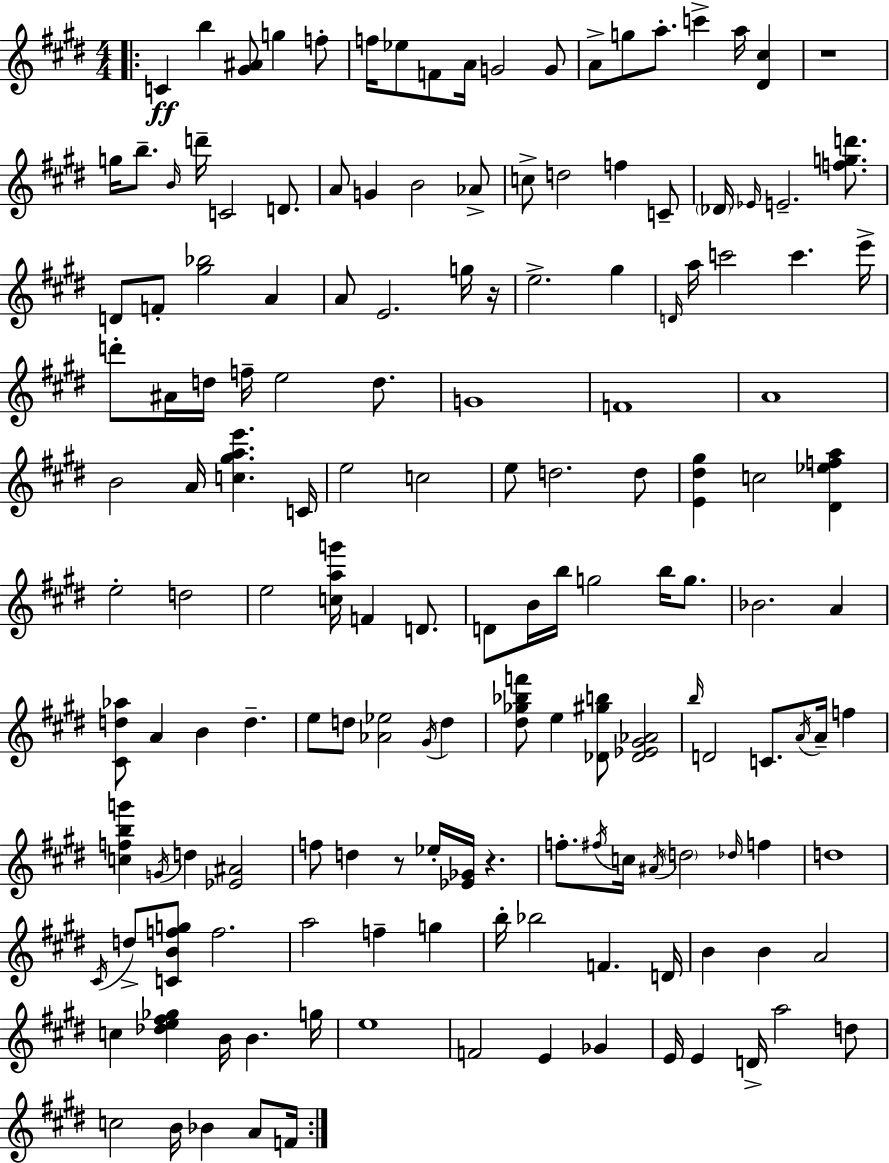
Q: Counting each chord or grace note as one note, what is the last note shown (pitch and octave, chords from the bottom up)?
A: F4